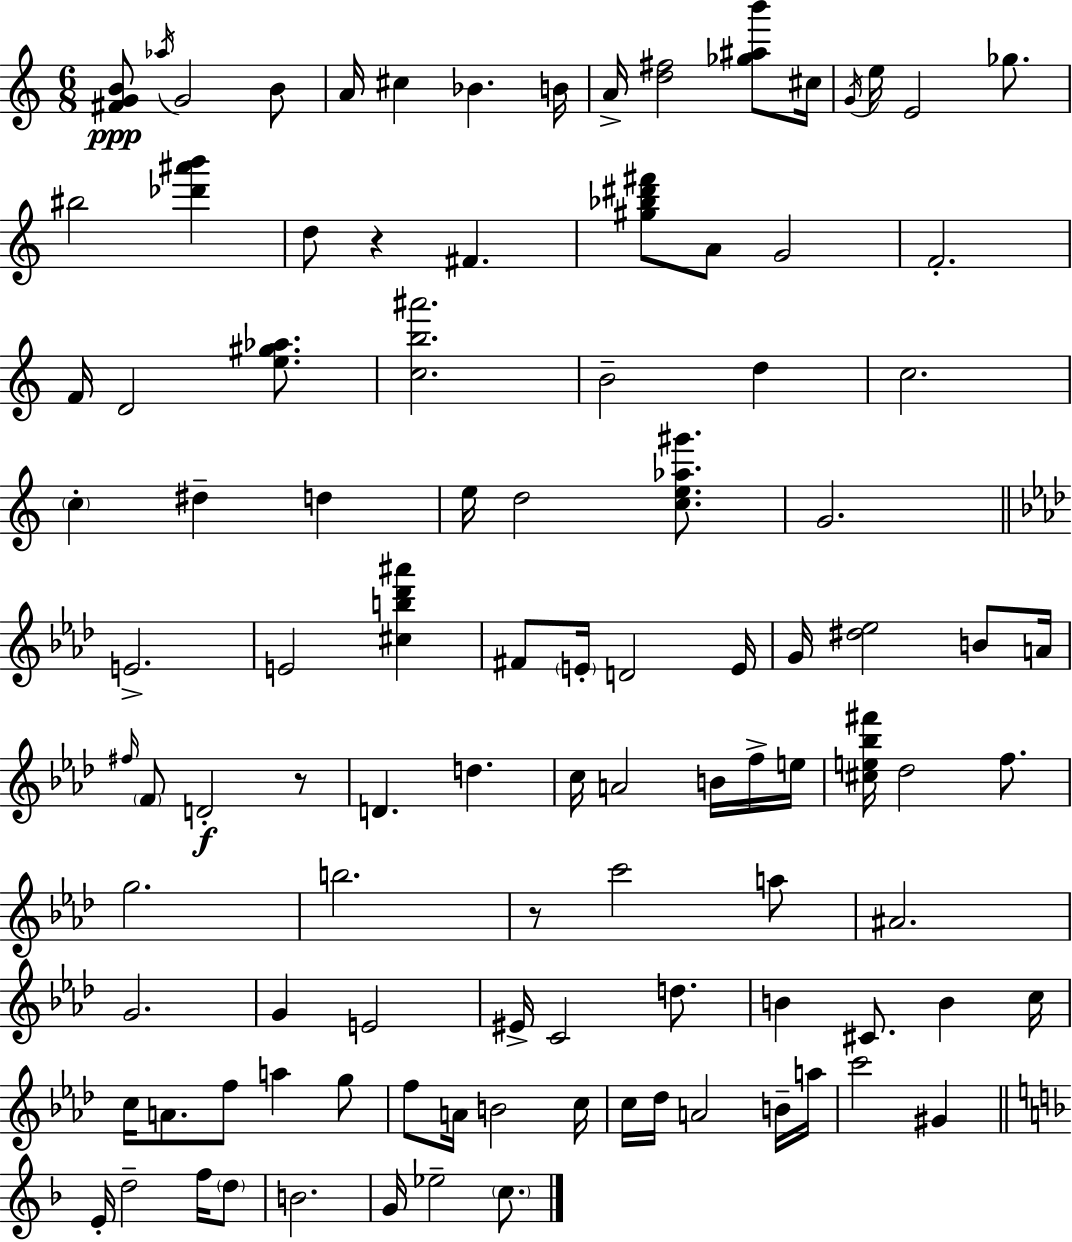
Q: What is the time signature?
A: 6/8